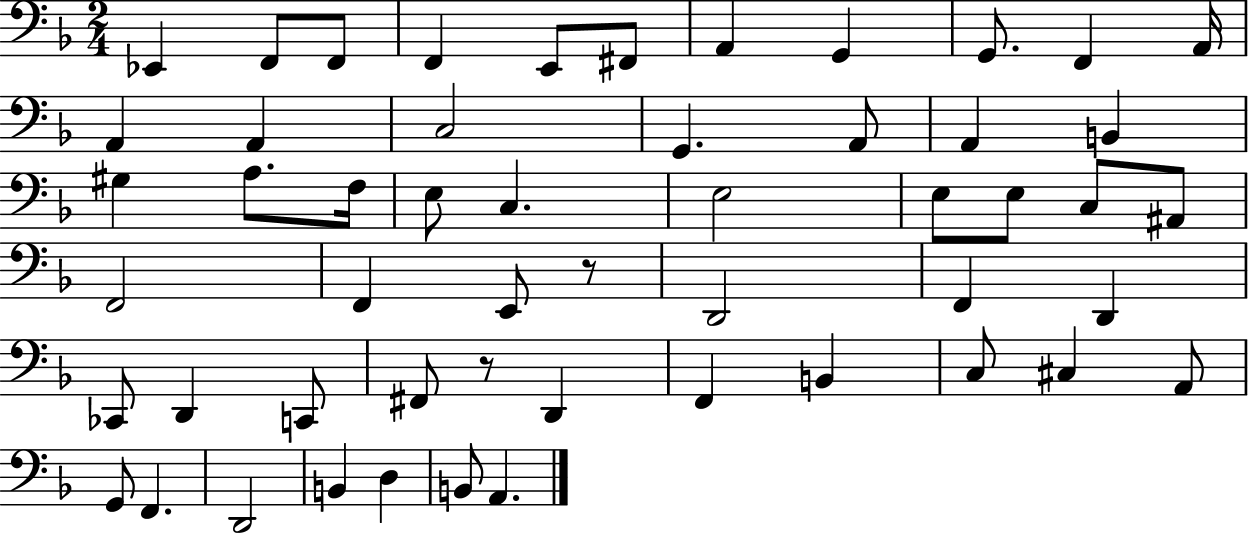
{
  \clef bass
  \numericTimeSignature
  \time 2/4
  \key f \major
  ees,4 f,8 f,8 | f,4 e,8 fis,8 | a,4 g,4 | g,8. f,4 a,16 | \break a,4 a,4 | c2 | g,4. a,8 | a,4 b,4 | \break gis4 a8. f16 | e8 c4. | e2 | e8 e8 c8 ais,8 | \break f,2 | f,4 e,8 r8 | d,2 | f,4 d,4 | \break ces,8 d,4 c,8 | fis,8 r8 d,4 | f,4 b,4 | c8 cis4 a,8 | \break g,8 f,4. | d,2 | b,4 d4 | b,8 a,4. | \break \bar "|."
}